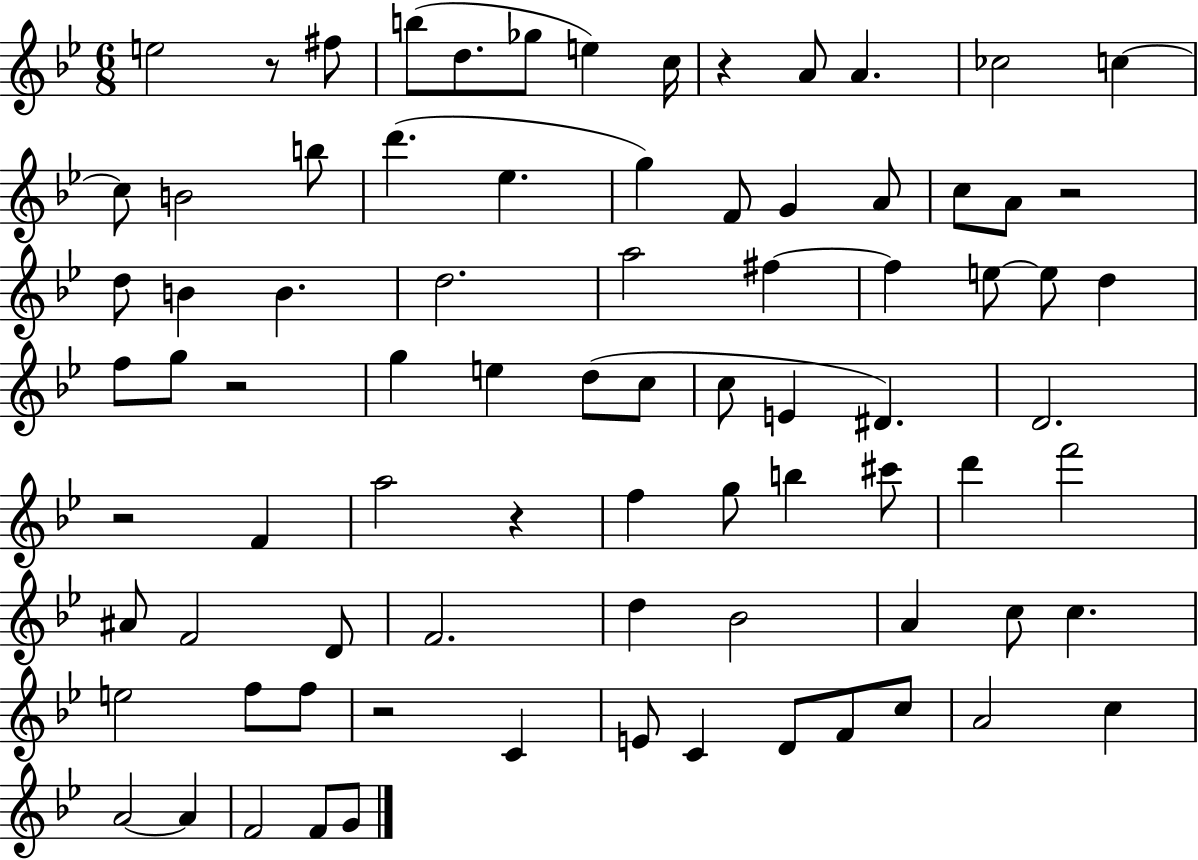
E5/h R/e F#5/e B5/e D5/e. Gb5/e E5/q C5/s R/q A4/e A4/q. Cb5/h C5/q C5/e B4/h B5/e D6/q. Eb5/q. G5/q F4/e G4/q A4/e C5/e A4/e R/h D5/e B4/q B4/q. D5/h. A5/h F#5/q F#5/q E5/e E5/e D5/q F5/e G5/e R/h G5/q E5/q D5/e C5/e C5/e E4/q D#4/q. D4/h. R/h F4/q A5/h R/q F5/q G5/e B5/q C#6/e D6/q F6/h A#4/e F4/h D4/e F4/h. D5/q Bb4/h A4/q C5/e C5/q. E5/h F5/e F5/e R/h C4/q E4/e C4/q D4/e F4/e C5/e A4/h C5/q A4/h A4/q F4/h F4/e G4/e